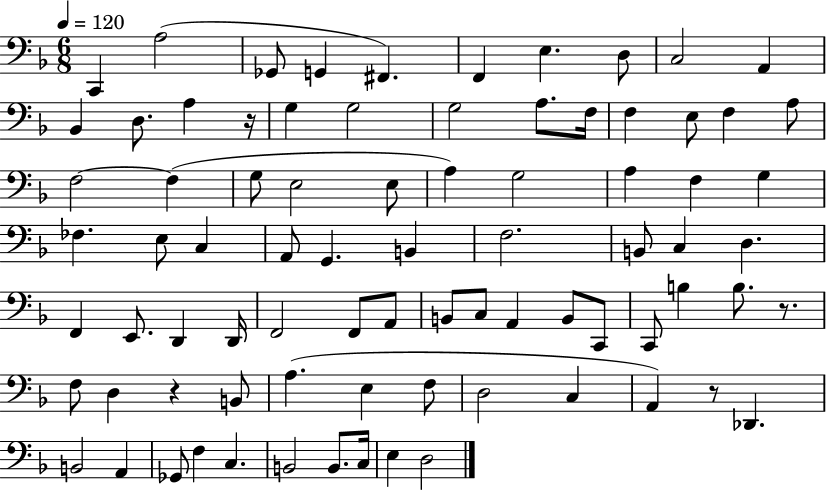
C2/q A3/h Gb2/e G2/q F#2/q. F2/q E3/q. D3/e C3/h A2/q Bb2/q D3/e. A3/q R/s G3/q G3/h G3/h A3/e. F3/s F3/q E3/e F3/q A3/e F3/h F3/q G3/e E3/h E3/e A3/q G3/h A3/q F3/q G3/q Fb3/q. E3/e C3/q A2/e G2/q. B2/q F3/h. B2/e C3/q D3/q. F2/q E2/e. D2/q D2/s F2/h F2/e A2/e B2/e C3/e A2/q B2/e C2/e C2/e B3/q B3/e. R/e. F3/e D3/q R/q B2/e A3/q. E3/q F3/e D3/h C3/q A2/q R/e Db2/q. B2/h A2/q Gb2/e F3/q C3/q. B2/h B2/e. C3/s E3/q D3/h